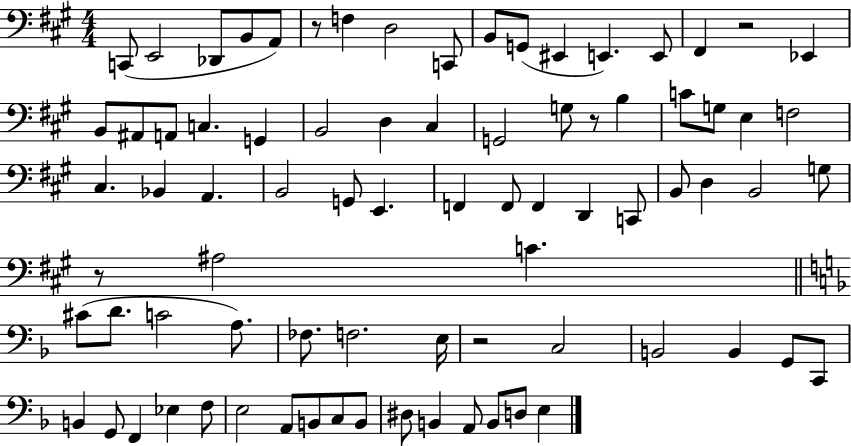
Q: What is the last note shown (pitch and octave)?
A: E3